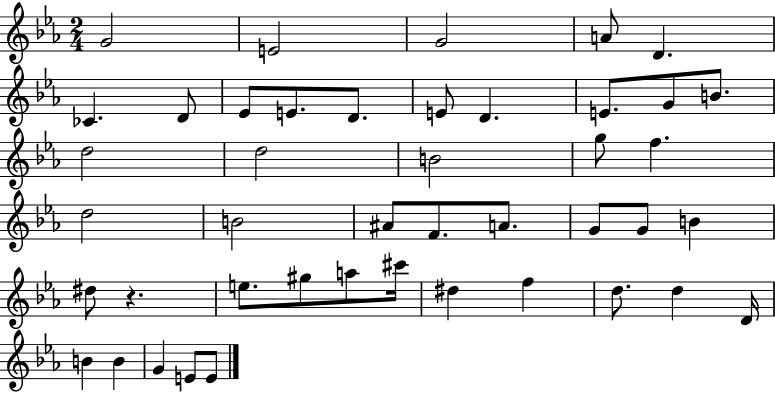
G4/h E4/h G4/h A4/e D4/q. Cb4/q. D4/e Eb4/e E4/e. D4/e. E4/e D4/q. E4/e. G4/e B4/e. D5/h D5/h B4/h G5/e F5/q. D5/h B4/h A#4/e F4/e. A4/e. G4/e G4/e B4/q D#5/e R/q. E5/e. G#5/e A5/e C#6/s D#5/q F5/q D5/e. D5/q D4/s B4/q B4/q G4/q E4/e E4/e